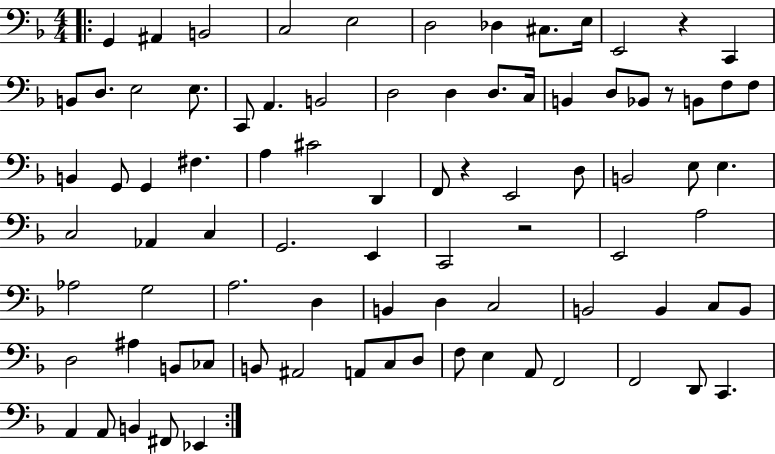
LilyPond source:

{
  \clef bass
  \numericTimeSignature
  \time 4/4
  \key f \major
  \repeat volta 2 { \bar ".|:" g,4 ais,4 b,2 | c2 e2 | d2 des4 cis8. e16 | e,2 r4 c,4 | \break b,8 d8. e2 e8. | c,8 a,4. b,2 | d2 d4 d8. c16 | b,4 d8 bes,8 r8 b,8 f8 f8 | \break b,4 g,8 g,4 fis4. | a4 cis'2 d,4 | f,8 r4 e,2 d8 | b,2 e8 e4. | \break c2 aes,4 c4 | g,2. e,4 | c,2 r2 | e,2 a2 | \break aes2 g2 | a2. d4 | b,4 d4 c2 | b,2 b,4 c8 b,8 | \break d2 ais4 b,8 ces8 | b,8 ais,2 a,8 c8 d8 | f8 e4 a,8 f,2 | f,2 d,8 c,4. | \break a,4 a,8 b,4 fis,8 ees,4 | }
}